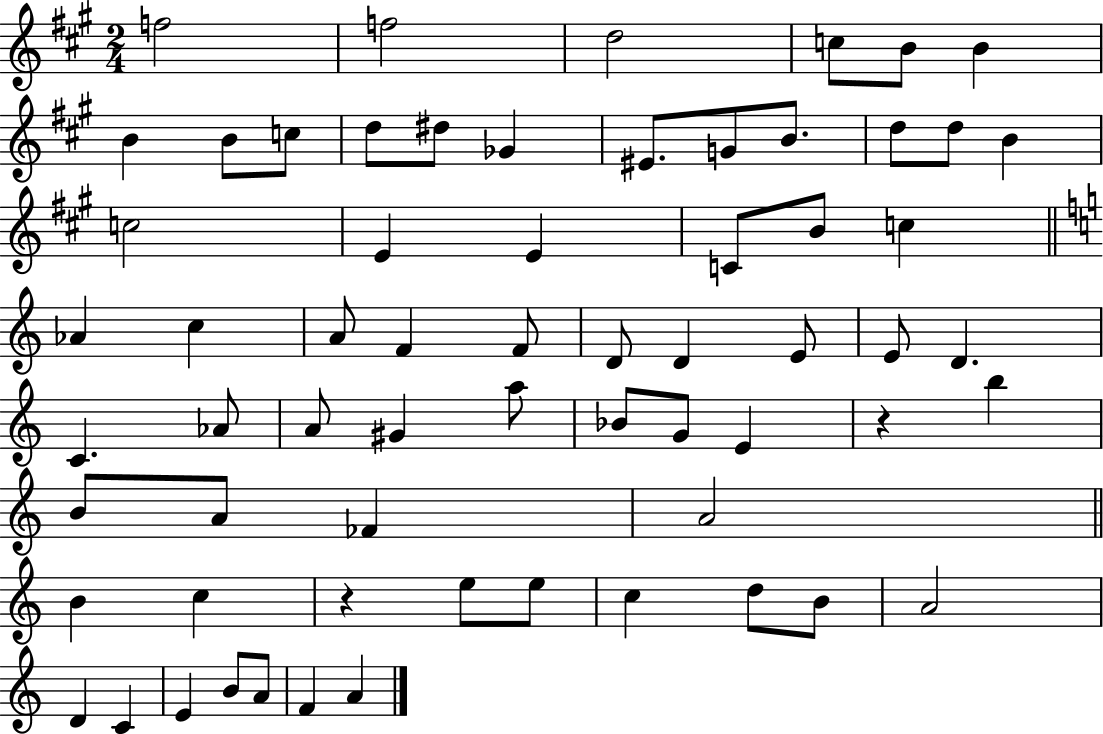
X:1
T:
M:2/4
L:1/8
K:A
=f4 | =f4 | d4 | =c B B2 |
B2 B =c | d ^d _G2 | ^E3/2 =G B3/2 | d d B2 |
=c4 | E2 E2 | =C B =c2 ||
K:C
_A2 c2 | A F2 F | D D2 E | E D3 |
C3 _A | A ^G2 a | _B G E2 | z2 b2 |
B A _F2 | A4 ||
K:C
B2 c2 | z2 e e | c2 d B | A4 |
D2 C2 | E2 B A | F2 A2 |]